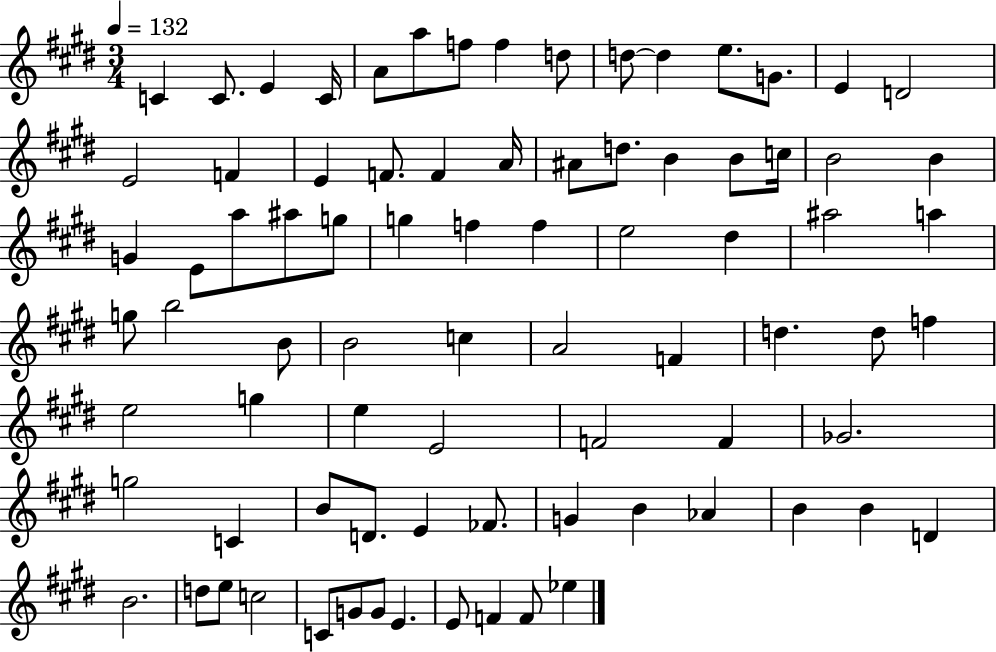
X:1
T:
M:3/4
L:1/8
Q:1/4=132
K:E
=C2 =C3/2 E2 =C/2 | A a =f =f2 =d | =d- =d2 e3/2 =G3/2 | E2 =D4 |
E4 =F2 | E2 =F3/2 =F2 A/2 | ^A =d3/2 B2 B =c/2 | B4 B2 |
=G2 E a ^a =g | =g2 =f2 =f2 | e4 d2 | ^a4 =a2 |
=g b4 B | B4 =c2 | A4 =F2 | =d3 =d =f2 |
e4 =g2 | e2 E4 | =F4 =F2 | _G6 |
=g4 =C2 | B =D3/2 E2 _F3/2 | =G2 B2 _A2 | B2 B2 =D2 |
B6 | =d e =c4 | =C =G =G E3 | E =F2 =F _e2 |]